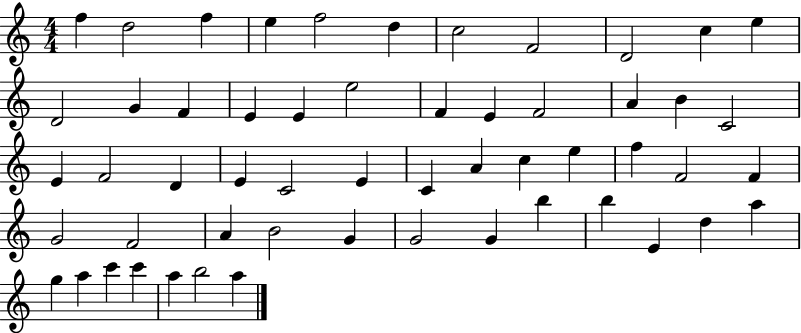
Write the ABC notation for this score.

X:1
T:
M:4/4
L:1/8
K:C
f2 d4 f2 | e2 f4 d2 | c4 F4 | D4 c2 e2 |
D4 G2 F2 | E2 E2 e4 | F2 E2 F4 | A2 B2 C4 |
E2 F4 D2 | E2 C4 E2 | C2 A2 c2 e2 | f2 F4 F2 |
G4 F4 | A2 B4 G2 | G4 G2 b2 | b2 E2 d2 a2 |
g2 a2 c'2 c'2 | a2 b4 a2 |]